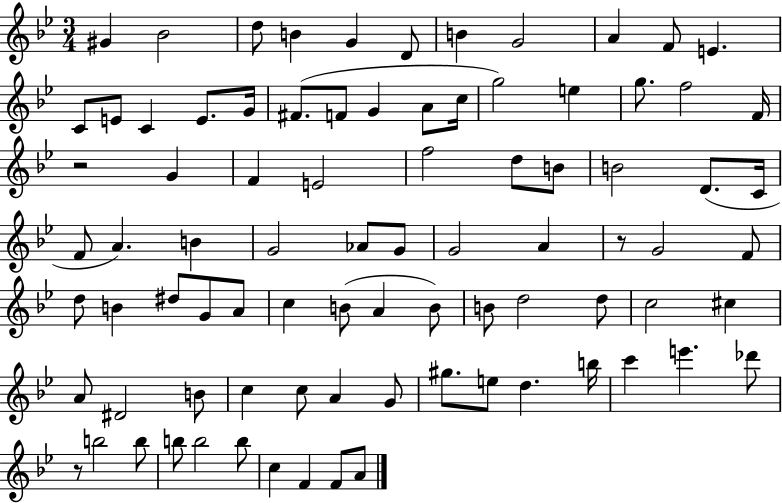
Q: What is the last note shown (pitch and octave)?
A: A4